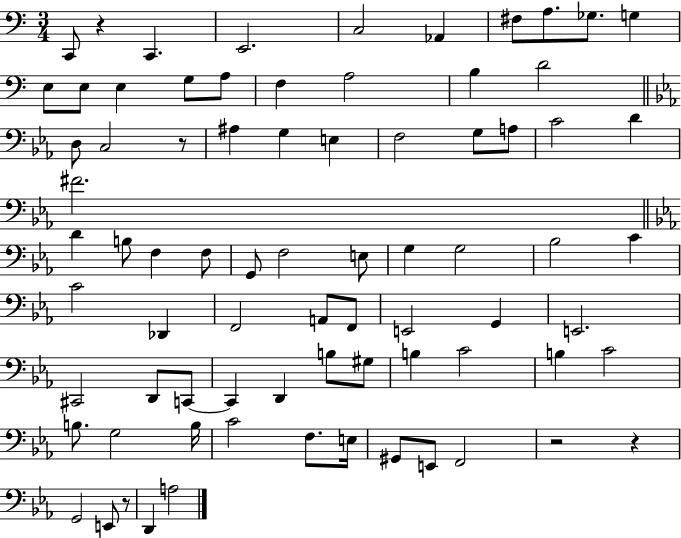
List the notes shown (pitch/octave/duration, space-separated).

C2/e R/q C2/q. E2/h. C3/h Ab2/q F#3/e A3/e. Gb3/e. G3/q E3/e E3/e E3/q G3/e A3/e F3/q A3/h B3/q D4/h D3/e C3/h R/e A#3/q G3/q E3/q F3/h G3/e A3/e C4/h D4/q F#4/h. D4/q B3/e F3/q F3/e G2/e F3/h E3/e G3/q G3/h Bb3/h C4/q C4/h Db2/q F2/h A2/e F2/e E2/h G2/q E2/h. C#2/h D2/e C2/e C2/q D2/q B3/e G#3/e B3/q C4/h B3/q C4/h B3/e. G3/h B3/s C4/h F3/e. E3/s G#2/e E2/e F2/h R/h R/q G2/h E2/e R/e D2/q A3/h